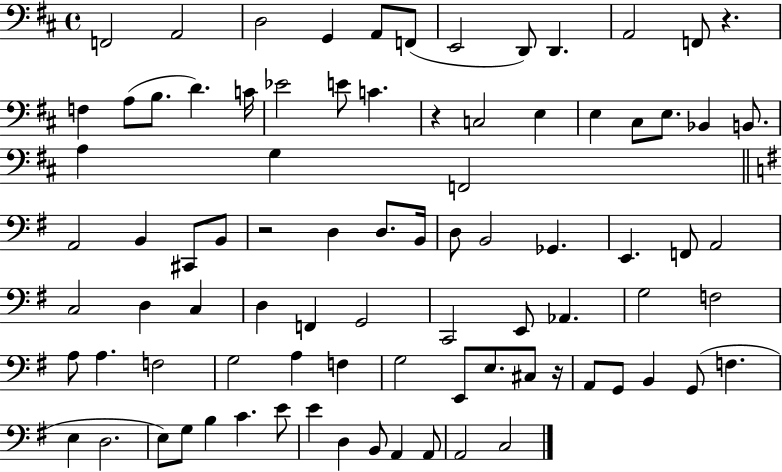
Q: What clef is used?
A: bass